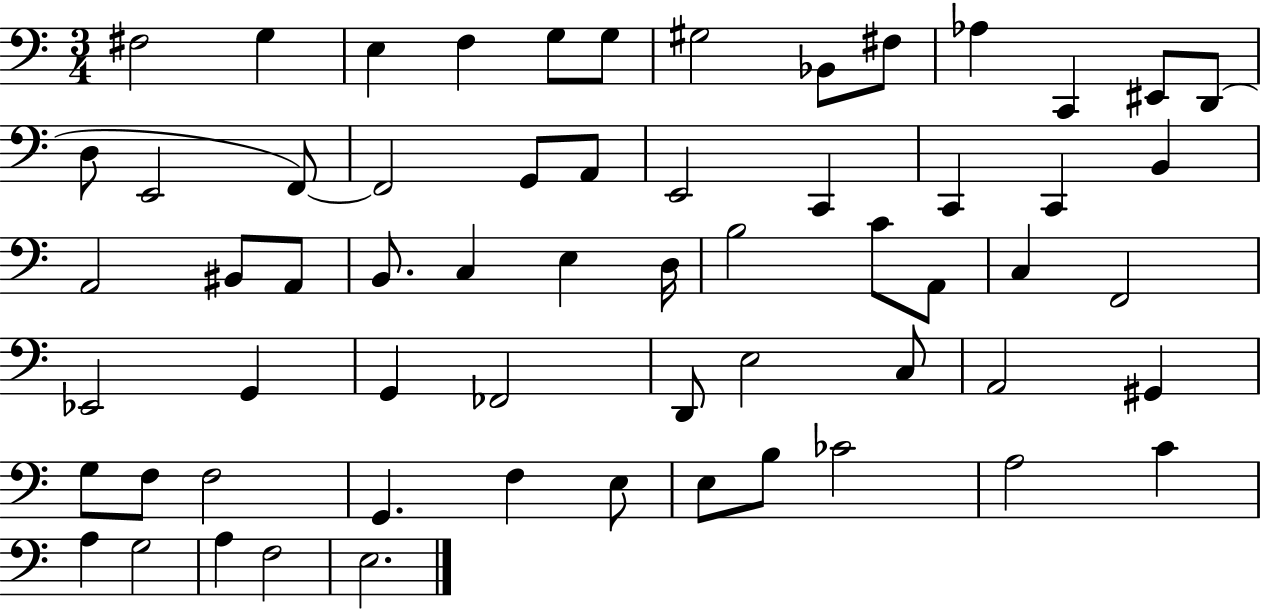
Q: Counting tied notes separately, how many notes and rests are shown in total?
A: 61